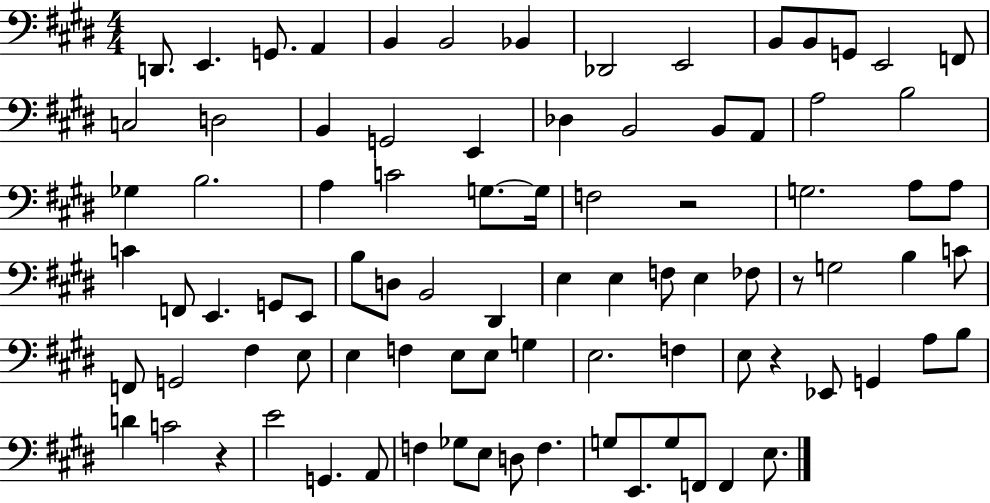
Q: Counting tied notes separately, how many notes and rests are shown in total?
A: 88